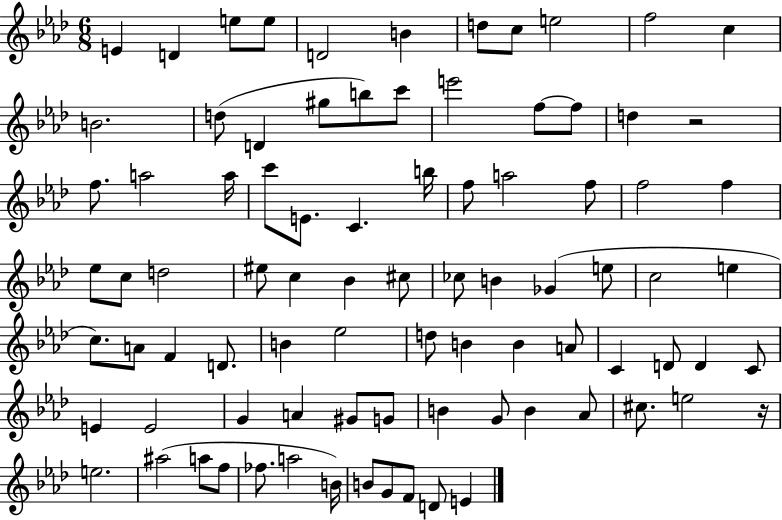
X:1
T:
M:6/8
L:1/8
K:Ab
=E2 =D2 =e =e | =D4 =B2 | =d c =e4 | f4 c2 |
=B6 | (=d =D2 ^g =b) c' | =e'4 f- f | =d2 z4 |
f3/2 =a4 =a/2 | c' =E3/2 C3 =b/2 | f =a4 f | f4 f2 |
e c =d4 | ^e c2 B2 ^c | _c =B2 (_G2 =e | c4 =e2 |
c3/2) =A F2 =D3/2 | =B2 e4 | =d =B2 =B2 =A | C2 =D =D2 C |
=E2 =E4 | G2 =A2 ^G =G | =B2 G =B2 A | ^c3/2 =e4 z/2 |
=e6 | (^a4 =a f | _f3/2 =a4 =B/2) | =B G F =D =E2 |]